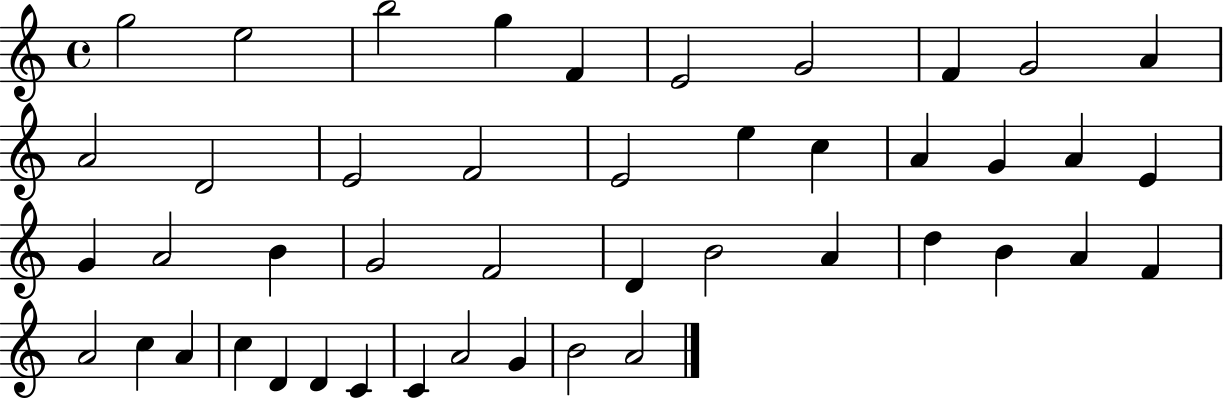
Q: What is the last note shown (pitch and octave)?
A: A4